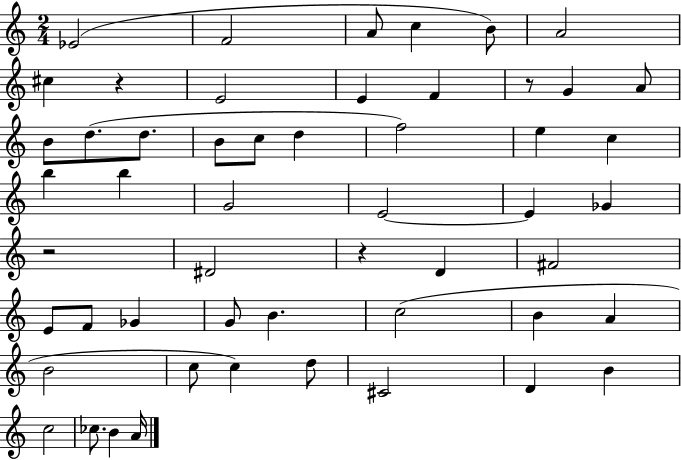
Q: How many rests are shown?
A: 4